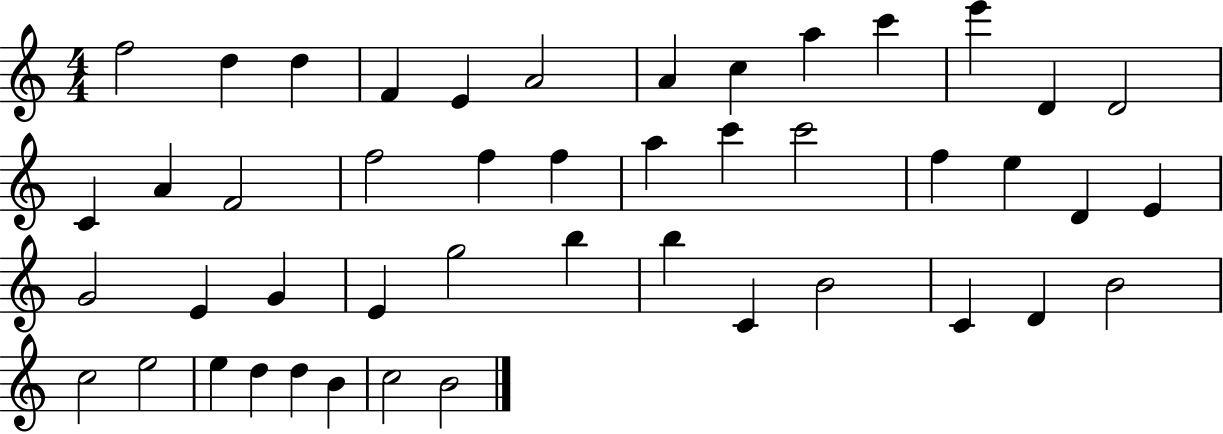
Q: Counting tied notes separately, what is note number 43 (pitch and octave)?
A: D5